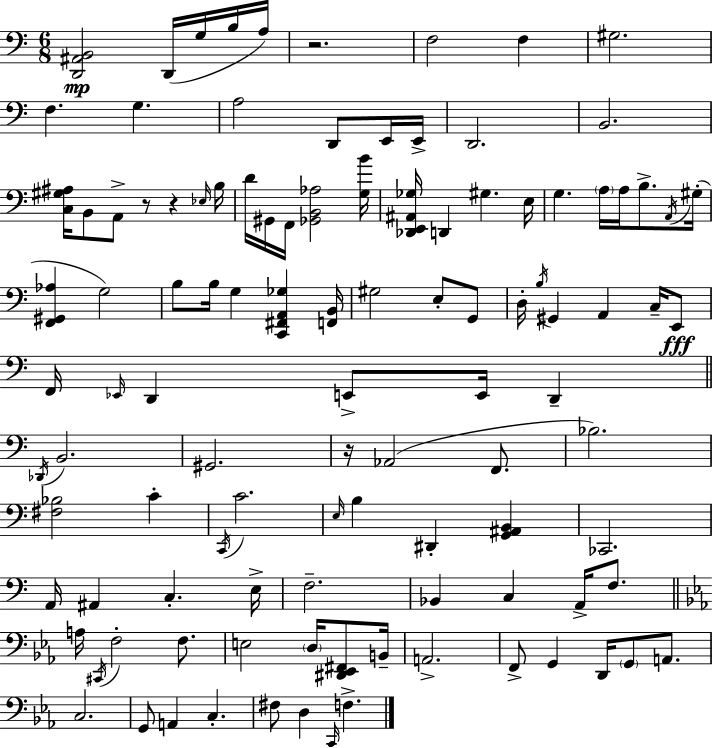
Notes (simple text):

[D2,A#2,B2]/h D2/s G3/s B3/s A3/s R/h. F3/h F3/q G#3/h. F3/q. G3/q. A3/h D2/e E2/s E2/s D2/h. B2/h. [C3,G#3,A#3]/s B2/e A2/e R/e R/q {Eb3/s} B3/s D4/s G#2/s F2/s [Gb2,B2,Ab3]/h [G3,B4]/s [Db2,E2,A#2,Gb3]/s D2/q G#3/q. E3/s G3/q. A3/s A3/s B3/e. {A2/s} G#3/s [F2,G#2,Ab3]/q G3/h B3/e B3/s G3/q [C2,F#2,A2,Gb3]/q [F2,B2]/s G#3/h E3/e G2/e D3/s {B3/s} G#2/q A2/q C3/s E2/e F2/s {Eb2/s} D2/q E2/e E2/s D2/q {Db2/s} B2/h. G#2/h. R/s Ab2/h F2/e. Bb3/h. [F#3,Bb3]/h C4/q {C2/s} C4/h. {E3/s} B3/q D#2/q [G2,A#2,B2]/q Cb2/h. A2/s A#2/q C3/q. E3/s F3/h. Bb2/q C3/q A2/s F3/e. A3/s {C#2/s} F3/h F3/e. E3/h D3/s [D#2,Eb2,F#2]/e B2/s A2/h. F2/e G2/q D2/s G2/e A2/e. C3/h. G2/e A2/q C3/q. F#3/e D3/q {C2/s} F3/q.